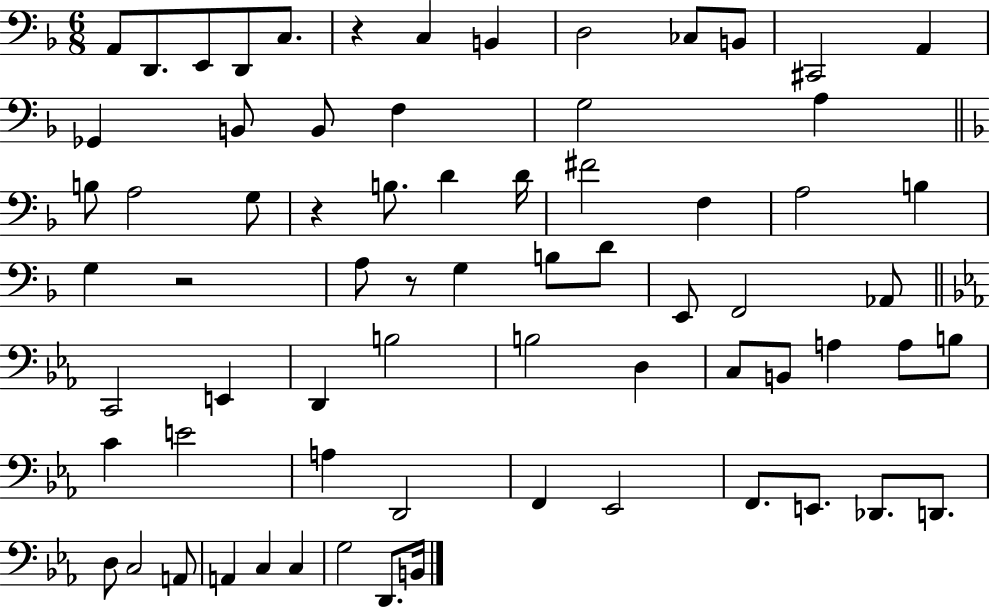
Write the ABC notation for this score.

X:1
T:
M:6/8
L:1/8
K:F clef=bass
A,, D,,3/2 E,, D,, C,3/2 | z2 C,2 =B,,2 | D,4 _C, =B,, | ^C,,4 A,,2 |
_G,,2 =B,, =B,, F,2 | G,4 A,2 ||
K:F clef=bass
=B, A,4 G, | z2 =B,3/2 D2 D/2 | ^F4 =F,2 | A,4 =B,2 |
G,2 z4 | A, z G,2 =B, D | E,, F,,4 _A,, ||
K:Cm clef=bass
C,,4 =E,,2 | D,,2 =B,4 | =B,4 D,2 | C, =B,, =A,2 =A, =B, |
C2 =E4 | =A,2 D,,4 | F,,2 E,,4 | F,,3/2 =E,,3/2 _D,,3/2 =D,,3/2 |
D, C,4 =A,, | =A,,2 C,2 C,2 | G,4 D,,3/2 =B,,/2 |]